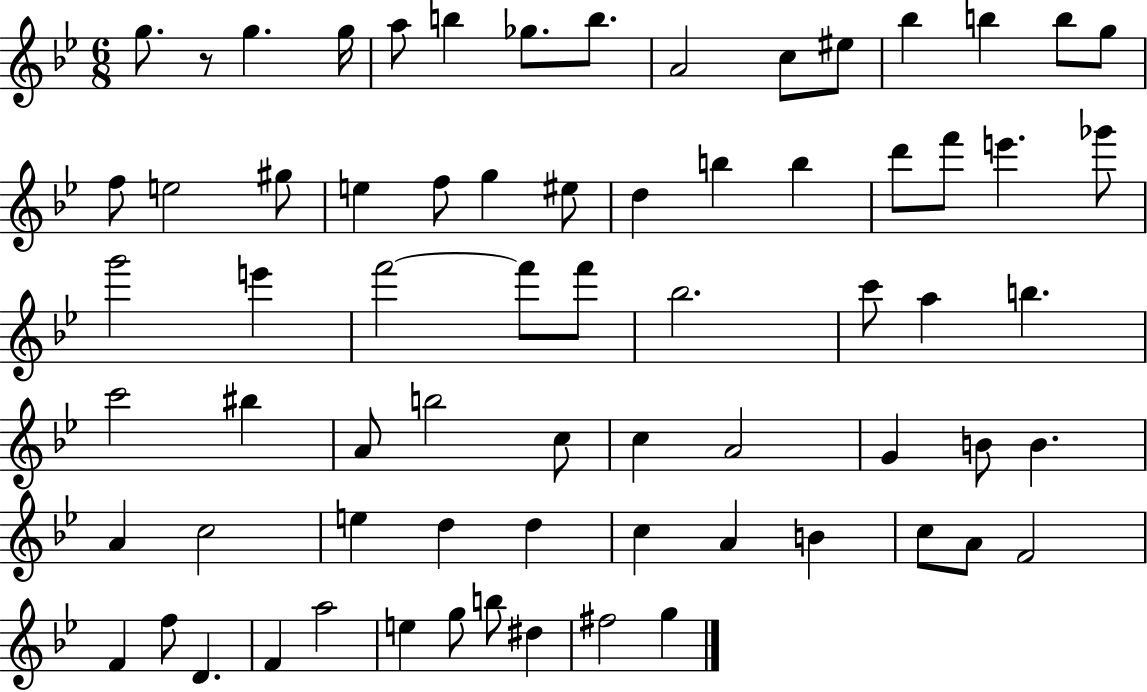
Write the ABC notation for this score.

X:1
T:
M:6/8
L:1/8
K:Bb
g3/2 z g3 g/2 | a =b2 _g3/2 =b3/2 | A4 c ^e | b2 =b2 =b g |
f =e4 ^g | =e2 f g2 ^e | d2 =b2 =b2 | d' f' =e'3 _g' |
g'4 =e'2 | f'4- f' f' | b6 | c' a2 =b3 |
c'4 ^b2 | A =b4 c | c2 A4 | G2 =B =B3 |
A2 c4 | =e2 d2 d2 | c2 A2 =B2 | c A F4 |
F2 f D3 | F2 a4 | =e2 g =b ^d2 | ^f4 g2 |]